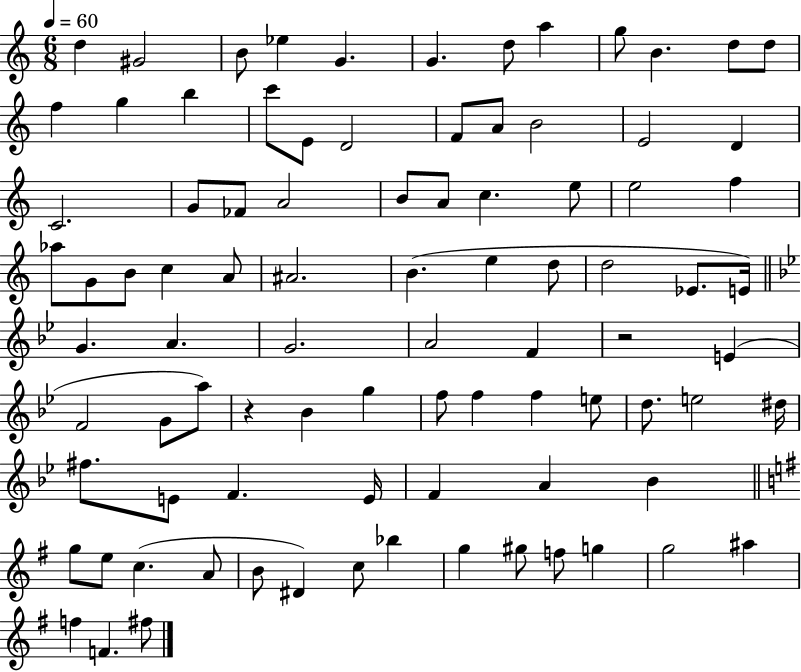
D5/q G#4/h B4/e Eb5/q G4/q. G4/q. D5/e A5/q G5/e B4/q. D5/e D5/e F5/q G5/q B5/q C6/e E4/e D4/h F4/e A4/e B4/h E4/h D4/q C4/h. G4/e Fb4/e A4/h B4/e A4/e C5/q. E5/e E5/h F5/q Ab5/e G4/e B4/e C5/q A4/e A#4/h. B4/q. E5/q D5/e D5/h Eb4/e. E4/s G4/q. A4/q. G4/h. A4/h F4/q R/h E4/q F4/h G4/e A5/e R/q Bb4/q G5/q F5/e F5/q F5/q E5/e D5/e. E5/h D#5/s F#5/e. E4/e F4/q. E4/s F4/q A4/q Bb4/q G5/e E5/e C5/q. A4/e B4/e D#4/q C5/e Bb5/q G5/q G#5/e F5/e G5/q G5/h A#5/q F5/q F4/q. F#5/e